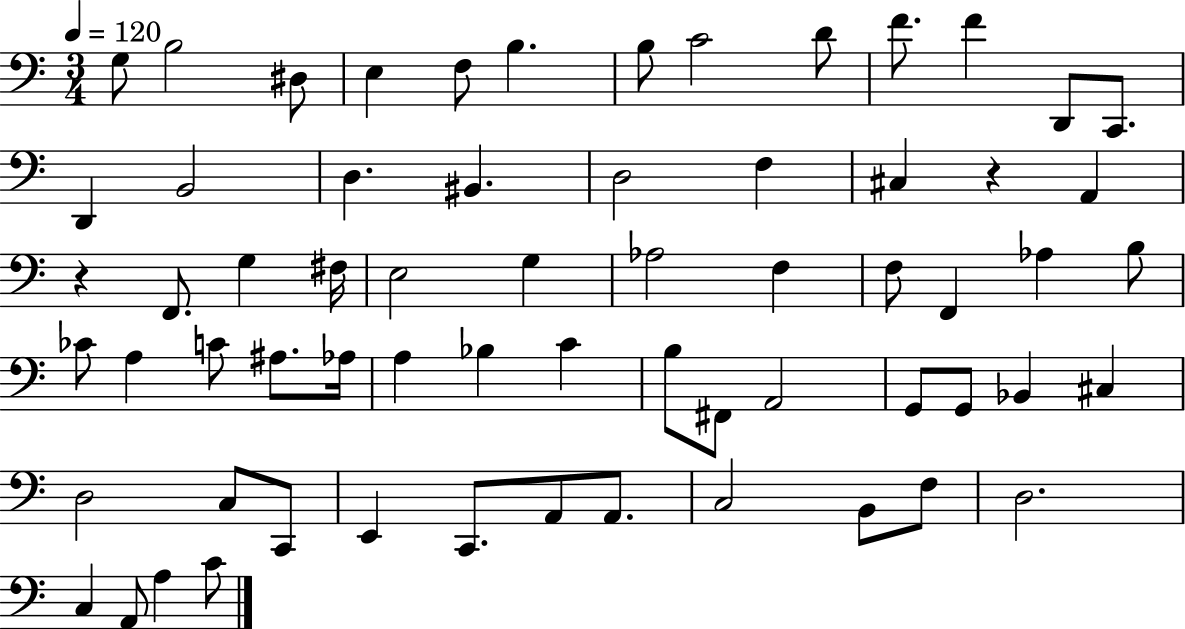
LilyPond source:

{
  \clef bass
  \numericTimeSignature
  \time 3/4
  \key c \major
  \tempo 4 = 120
  g8 b2 dis8 | e4 f8 b4. | b8 c'2 d'8 | f'8. f'4 d,8 c,8. | \break d,4 b,2 | d4. bis,4. | d2 f4 | cis4 r4 a,4 | \break r4 f,8. g4 fis16 | e2 g4 | aes2 f4 | f8 f,4 aes4 b8 | \break ces'8 a4 c'8 ais8. aes16 | a4 bes4 c'4 | b8 fis,8 a,2 | g,8 g,8 bes,4 cis4 | \break d2 c8 c,8 | e,4 c,8. a,8 a,8. | c2 b,8 f8 | d2. | \break c4 a,8 a4 c'8 | \bar "|."
}